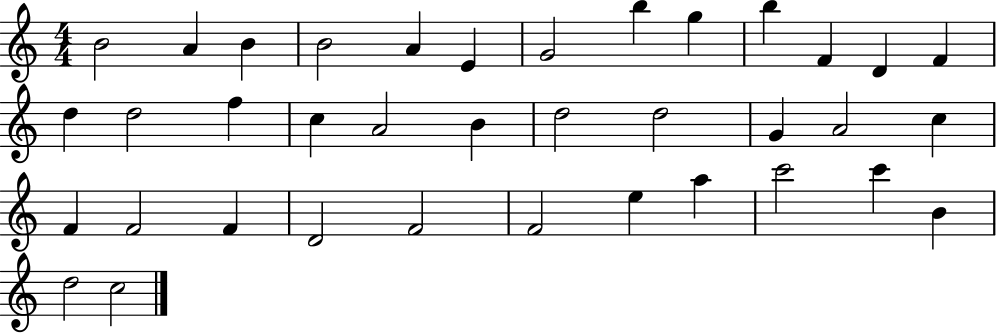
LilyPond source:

{
  \clef treble
  \numericTimeSignature
  \time 4/4
  \key c \major
  b'2 a'4 b'4 | b'2 a'4 e'4 | g'2 b''4 g''4 | b''4 f'4 d'4 f'4 | \break d''4 d''2 f''4 | c''4 a'2 b'4 | d''2 d''2 | g'4 a'2 c''4 | \break f'4 f'2 f'4 | d'2 f'2 | f'2 e''4 a''4 | c'''2 c'''4 b'4 | \break d''2 c''2 | \bar "|."
}